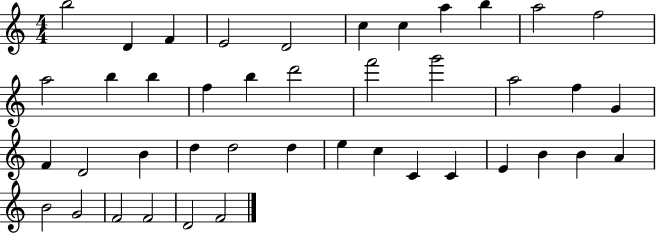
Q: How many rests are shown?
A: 0